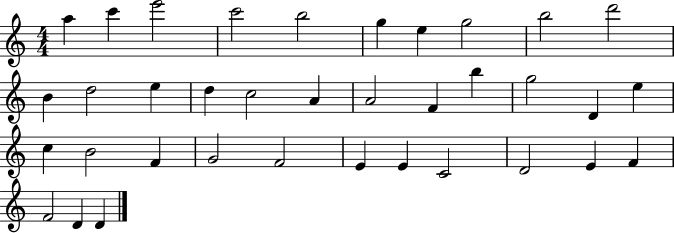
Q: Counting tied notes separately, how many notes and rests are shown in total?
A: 36